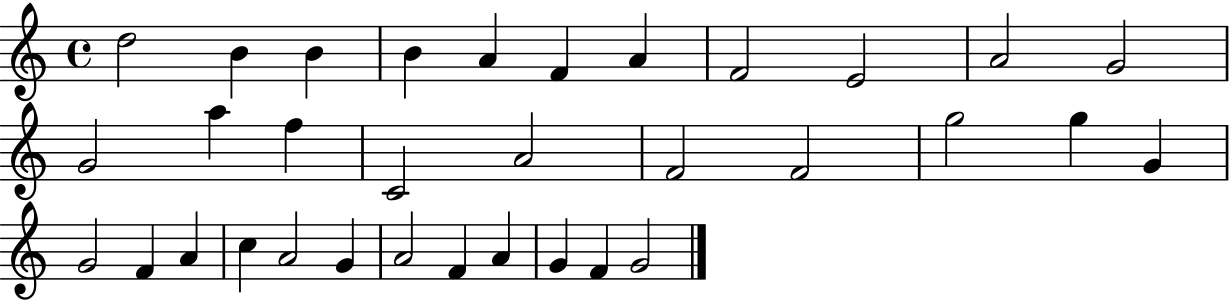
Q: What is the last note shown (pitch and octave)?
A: G4